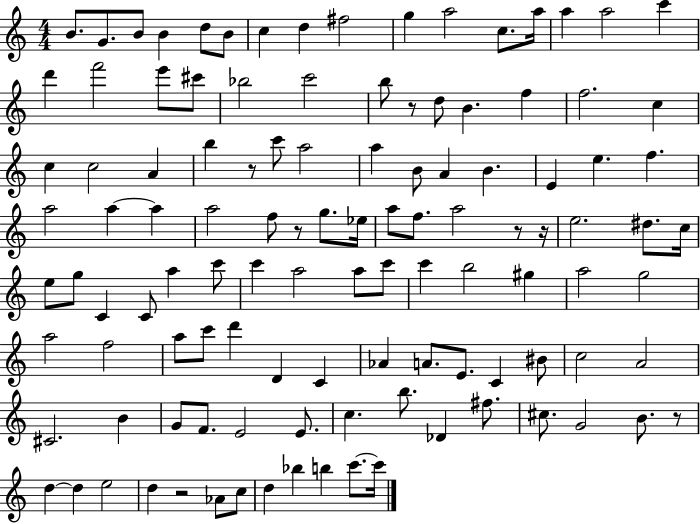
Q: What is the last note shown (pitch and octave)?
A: C6